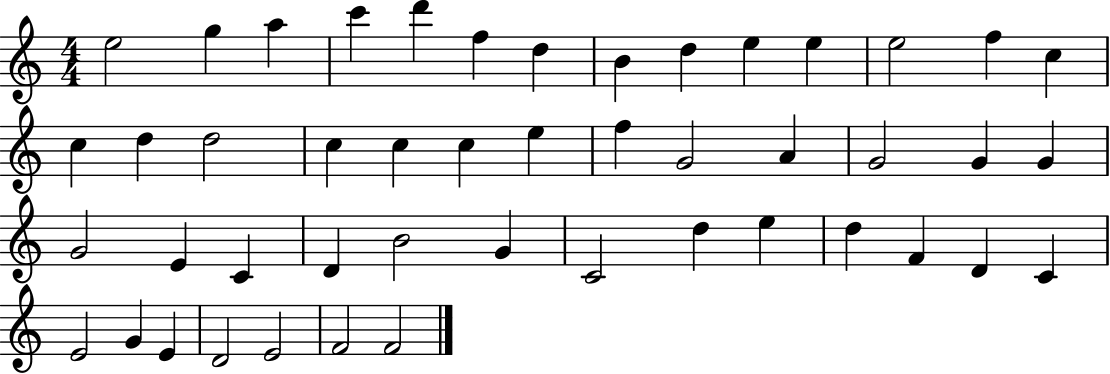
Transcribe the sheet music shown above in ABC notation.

X:1
T:
M:4/4
L:1/8
K:C
e4 g2 a2 | c'2 d'2 f2 d2 | B2 d2 e2 e2 | e4 f2 c2 |
c2 d2 d4 | c2 c2 c2 e2 | f2 G4 A2 | G4 G2 G2 |
G4 E2 C2 | D2 B4 G2 | C4 d2 e2 | d2 F2 D2 C2 |
E4 G2 E2 | D4 E4 | F4 F4 |]